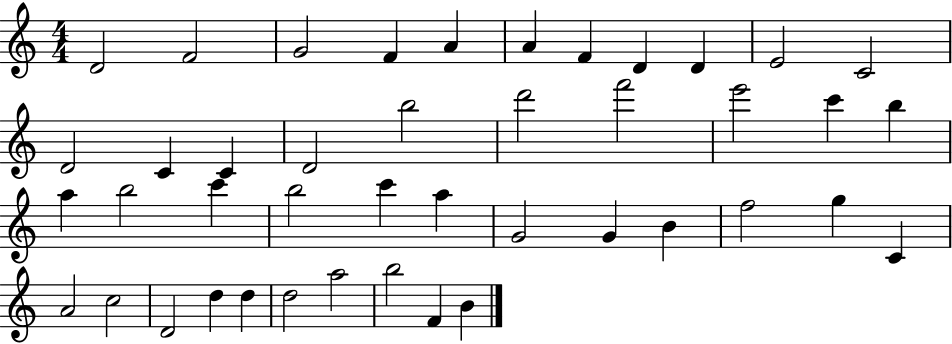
{
  \clef treble
  \numericTimeSignature
  \time 4/4
  \key c \major
  d'2 f'2 | g'2 f'4 a'4 | a'4 f'4 d'4 d'4 | e'2 c'2 | \break d'2 c'4 c'4 | d'2 b''2 | d'''2 f'''2 | e'''2 c'''4 b''4 | \break a''4 b''2 c'''4 | b''2 c'''4 a''4 | g'2 g'4 b'4 | f''2 g''4 c'4 | \break a'2 c''2 | d'2 d''4 d''4 | d''2 a''2 | b''2 f'4 b'4 | \break \bar "|."
}